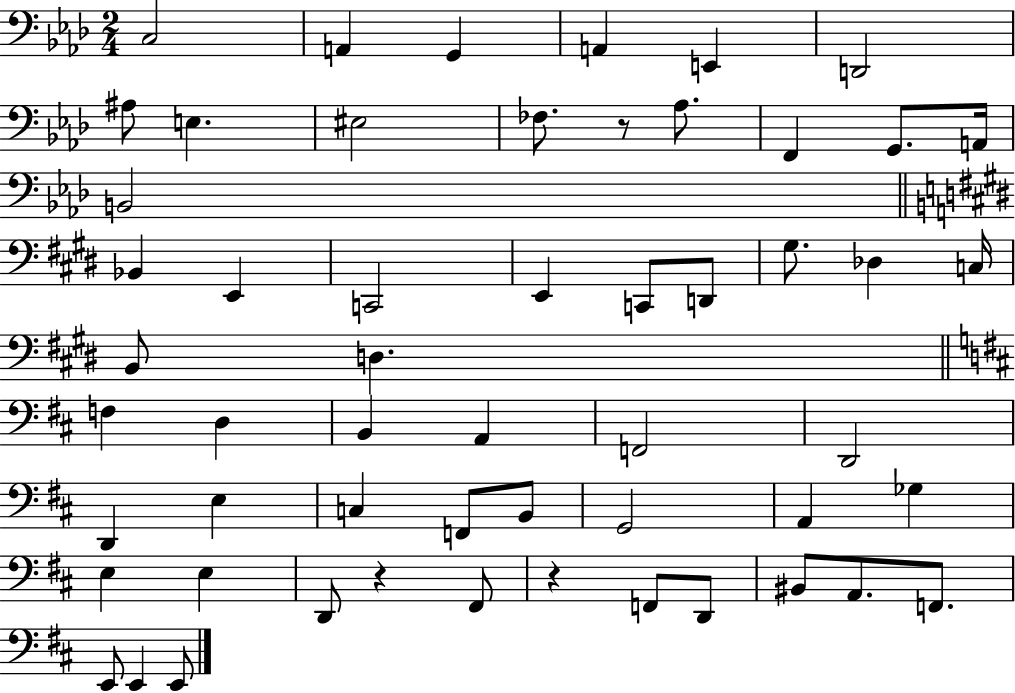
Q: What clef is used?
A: bass